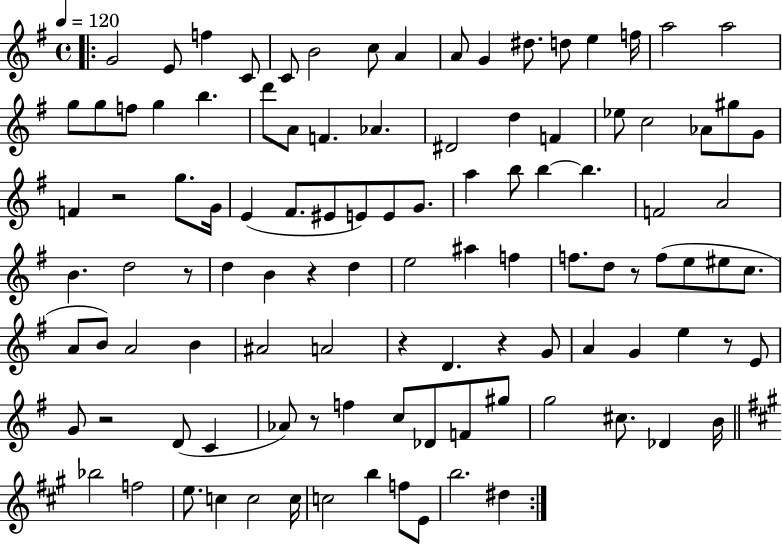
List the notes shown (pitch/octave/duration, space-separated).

G4/h E4/e F5/q C4/e C4/e B4/h C5/e A4/q A4/e G4/q D#5/e. D5/e E5/q F5/s A5/h A5/h G5/e G5/e F5/e G5/q B5/q. D6/e A4/e F4/q. Ab4/q. D#4/h D5/q F4/q Eb5/e C5/h Ab4/e G#5/e G4/e F4/q R/h G5/e. G4/s E4/q F#4/e. E#4/e E4/e E4/e G4/e. A5/q B5/e B5/q B5/q. F4/h A4/h B4/q. D5/h R/e D5/q B4/q R/q D5/q E5/h A#5/q F5/q F5/e. D5/e R/e F5/e E5/e E#5/e C5/e. A4/e B4/e A4/h B4/q A#4/h A4/h R/q D4/q. R/q G4/e A4/q G4/q E5/q R/e E4/e G4/e R/h D4/e C4/q Ab4/e R/e F5/q C5/e Db4/e F4/e G#5/e G5/h C#5/e. Db4/q B4/s Bb5/h F5/h E5/e. C5/q C5/h C5/s C5/h B5/q F5/e E4/e B5/h. D#5/q